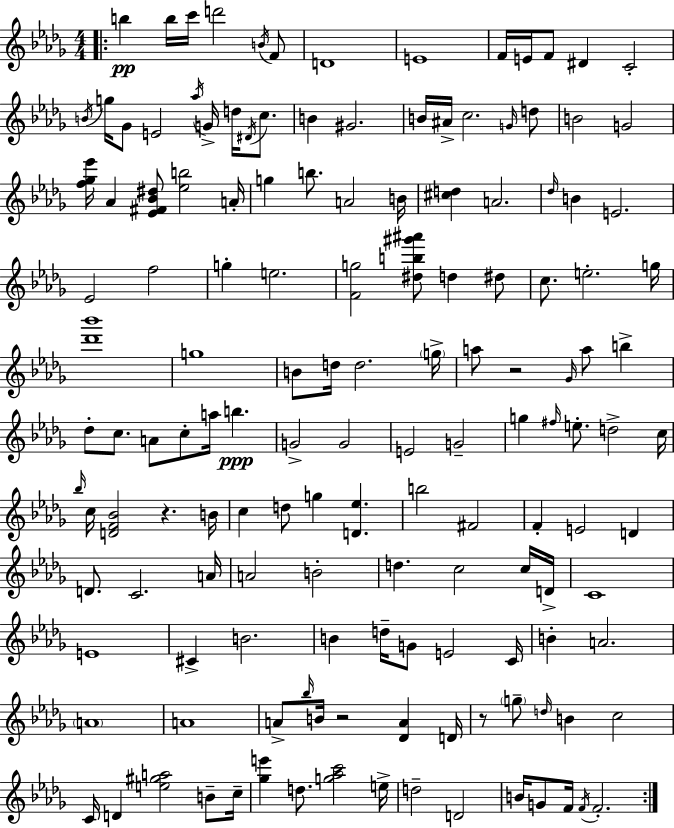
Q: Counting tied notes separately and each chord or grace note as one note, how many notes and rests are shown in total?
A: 145